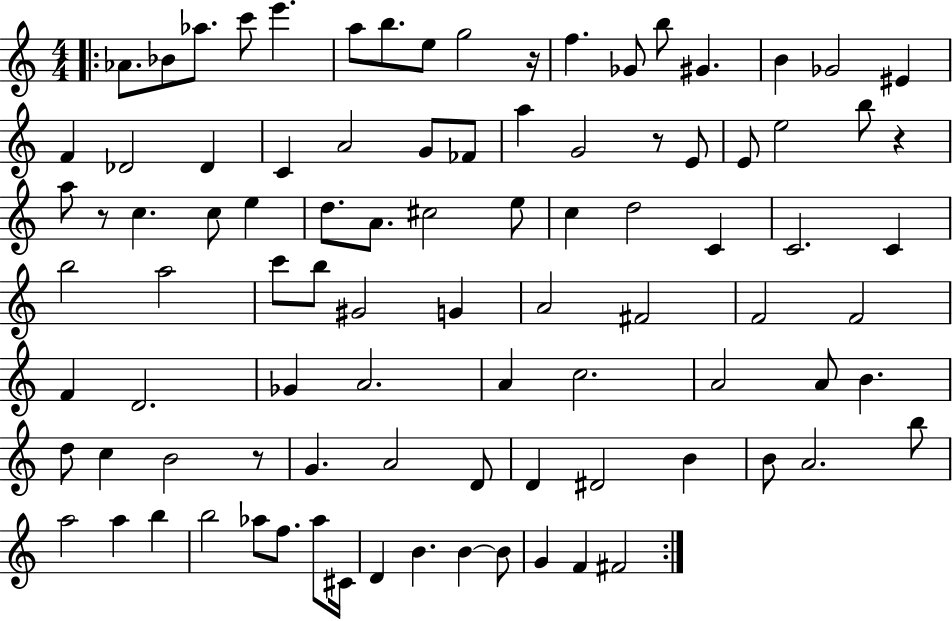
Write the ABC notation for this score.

X:1
T:
M:4/4
L:1/8
K:C
|: _A3/2 _B _a3/2 c' e'3 | a b3/2 e g4 z/2 | f3 _G b ^G3 | B2 _G4 ^E2 |
F2 _D4 _D2 | C2 A4 G _F | a2 G4 z E | E e4 b z2 |
a z c3 c e2 | d3/2 A3/2 ^c4 e | c2 d4 C2 | C6 C2 |
b4 a4 | c' b ^G4 =G2 | A4 ^F4 | F4 F4 |
F2 D6 | _G2 A6 | A2 c6 | A4 A B3 |
d c2 B4 z | G3 A4 D | D2 ^D4 B2 | B A6 b |
a4 a2 b2 | b4 _a f3/2 _a ^C/2 | D2 B3 B2- B | G2 F2 ^F4 :|